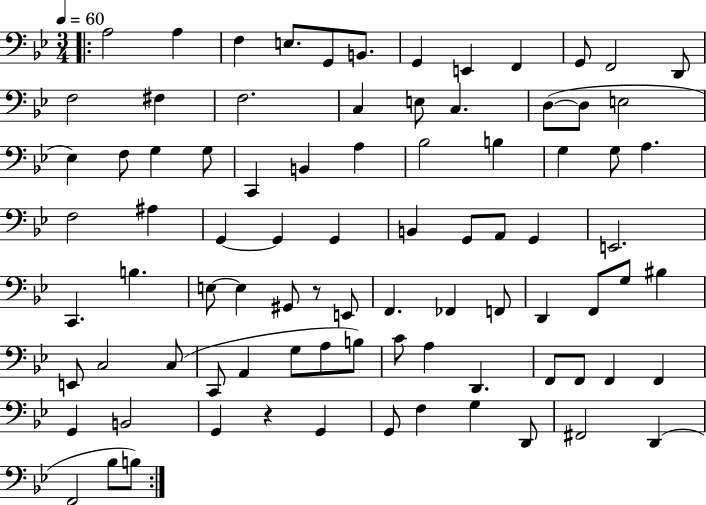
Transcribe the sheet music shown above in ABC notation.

X:1
T:
M:3/4
L:1/8
Q:1/4=60
K:Bb clef=bass
|: A,4 A,2 | F,2 =E,3/2 G,, =B,,3/2 | G,,2 =E,,2 F,,2 | G,, F,,4 D,, |
F,4 ^F,2 | F,6 | C,2 =E, C,3 | (D,- D, =E,4 |
E,2) F, G,2 G, | C,,2 =B,,2 A,2 | B,4 =B,2 | G,2 G, A,3 |
F,4 ^A,2 | G,,2- G,,2 G,,2 | =B,,2 G,, A,, G,,2 | =E,,6 |
C,,3 =B,3 | =E,- =E,2 ^G,, z =E,, | F,,3 _F,,2 =F,, | D,,2 F,, G, ^B,2 |
=E,, C,4 (C, | C,, A,,2 G, A, =B,) | C A,2 D,,3 | F,, F,, F,,2 F,,2 |
G,,2 =B,,4 | G,,2 z2 G,,2 | G,, F,2 G,2 D,, | ^F,,4 (D,,2 |
F,,4 B, =B,) :|